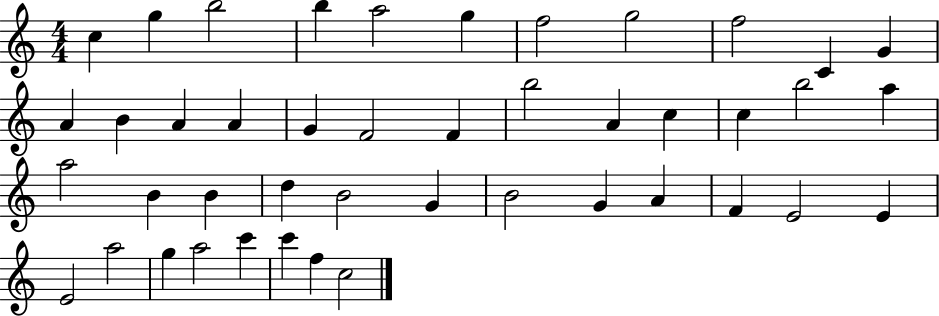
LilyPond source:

{
  \clef treble
  \numericTimeSignature
  \time 4/4
  \key c \major
  c''4 g''4 b''2 | b''4 a''2 g''4 | f''2 g''2 | f''2 c'4 g'4 | \break a'4 b'4 a'4 a'4 | g'4 f'2 f'4 | b''2 a'4 c''4 | c''4 b''2 a''4 | \break a''2 b'4 b'4 | d''4 b'2 g'4 | b'2 g'4 a'4 | f'4 e'2 e'4 | \break e'2 a''2 | g''4 a''2 c'''4 | c'''4 f''4 c''2 | \bar "|."
}